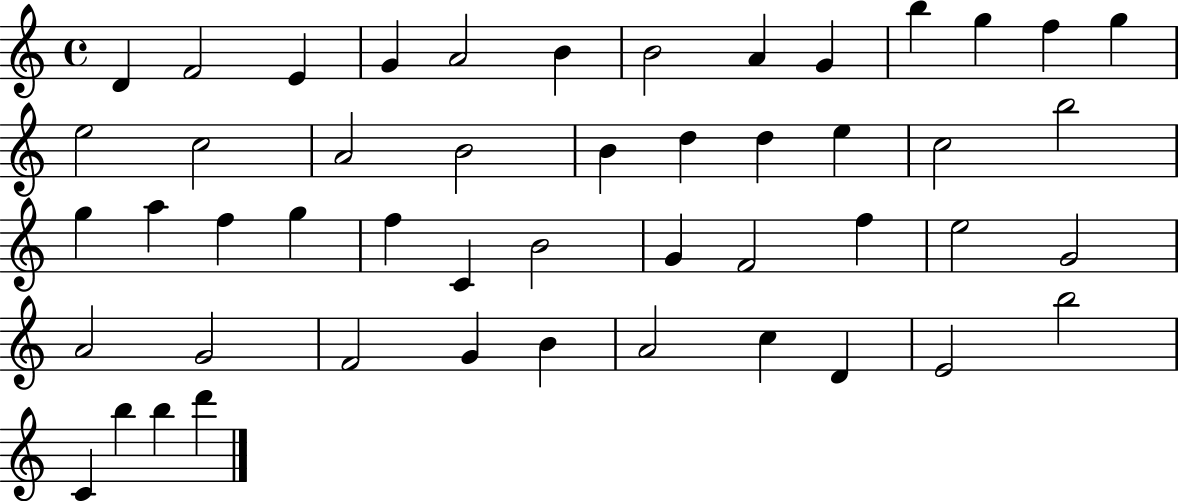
{
  \clef treble
  \time 4/4
  \defaultTimeSignature
  \key c \major
  d'4 f'2 e'4 | g'4 a'2 b'4 | b'2 a'4 g'4 | b''4 g''4 f''4 g''4 | \break e''2 c''2 | a'2 b'2 | b'4 d''4 d''4 e''4 | c''2 b''2 | \break g''4 a''4 f''4 g''4 | f''4 c'4 b'2 | g'4 f'2 f''4 | e''2 g'2 | \break a'2 g'2 | f'2 g'4 b'4 | a'2 c''4 d'4 | e'2 b''2 | \break c'4 b''4 b''4 d'''4 | \bar "|."
}